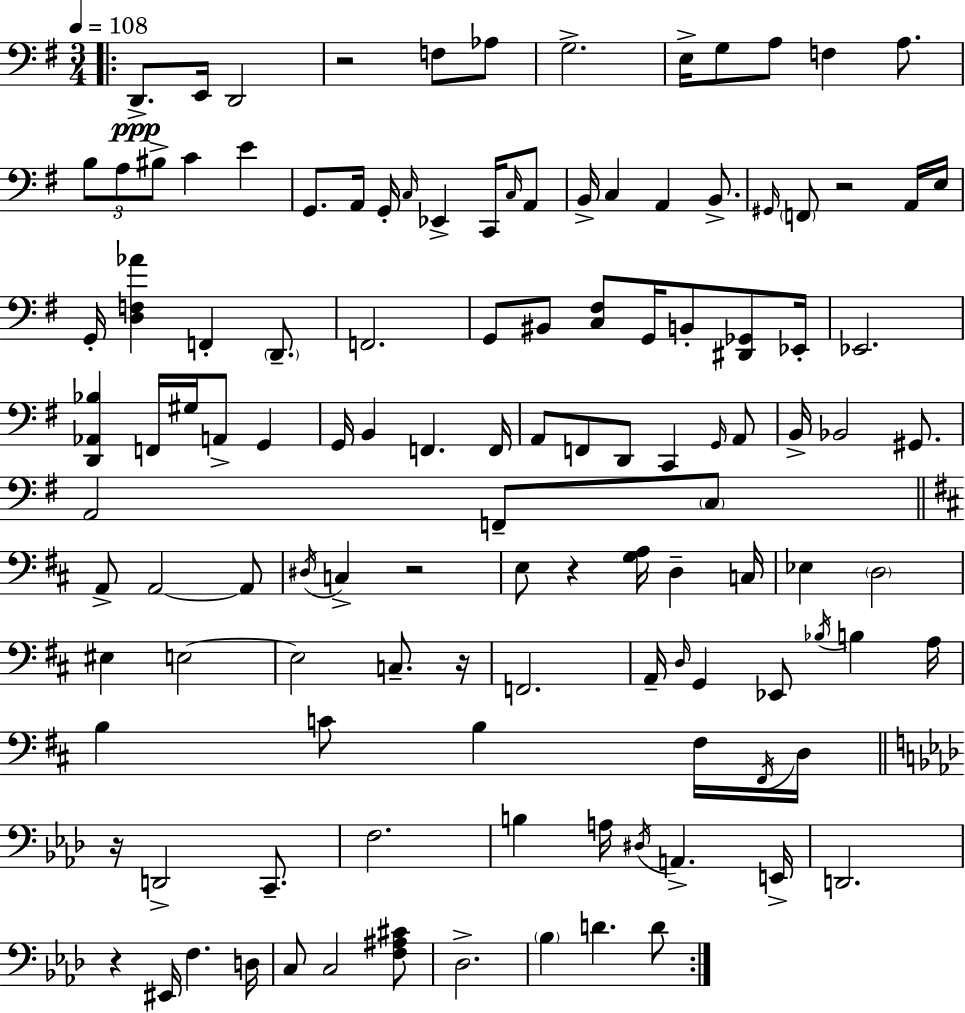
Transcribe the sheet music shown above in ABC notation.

X:1
T:
M:3/4
L:1/8
Q:1/4=108
K:Em clef=bass
|: !ppp!!accent!D,,3/2 E,,/2 D,,4 | z4 =F, _A, | !accent!G,6 | !accent!E,/2 G, A, =F,2 A,3/2 |
(3B, A, !accent!^B, C2 E2 | G,,3/2 A,,/2 .G,,/2 {C,/2} !accent!_E,,2 C,,/2 {C,/2} A,, | !accent!B,,/2 C,2 A,,2 !accent!B,,3/2 | {^G,,/2} =F,, z4 A,,/2 E,/2 |
.G,,/2 [D,=F,_A]2 .=F,,2 !tenuto!D,,3/2 | =F,,6 | G,, ^B,, [C,F,] G,,/2 .=B,, [^D,,_G,,] ._E,,/2 | _E,,6 |
[D,,_A,,_B,]2 =F,,/2 ^G,/2 !accent!=A,, =G,,2 | G,,/2 B,,2 =F,,3 =F,,/2 | A,, =F,, D,, C,,2 {G,,/2} A,, | !accent!B,,/2 _B,,4 ^G,,3/2 |
A,,4 !tenuto!=F,, C, ||
K:D clef=bass
!accent!A,, A,,4- A,, | {/^D,/2} !accent!=C,2 z4 | E, z2 [G,A,]/2 !tenuto!D,2 =C,/2 | _E,2 D,4 |
^E,2 =E,4- | E,4 !tenuto!=C,3/2 z/2 | =F,,6 | !tenuto!A,,/2 {D,/2} G,,2 _E,, {/_B,/2} =B,2 A,/2 |
B,2 =C B,2 F,/2 {/F,,/2} D,/2 ||
K:Ab clef=bass
z/2 !accent!=D,,4 !tenuto!C,,3/2 | F,6 | =B,2 =A,/2 {/^D,/2} !accent!=A,,3 !accent!=E,,/2 | =D,,6 |
z2 ^E,,/2 F,3 =D,/2 | C, C,4 [F,^A,^C] | !accent!D,6 | B,2 =D3 =D :|